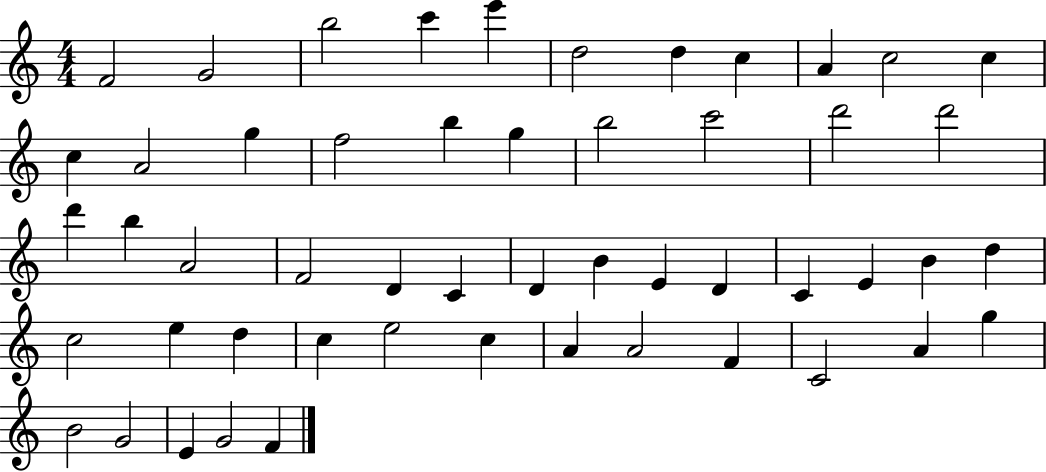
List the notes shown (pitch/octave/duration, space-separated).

F4/h G4/h B5/h C6/q E6/q D5/h D5/q C5/q A4/q C5/h C5/q C5/q A4/h G5/q F5/h B5/q G5/q B5/h C6/h D6/h D6/h D6/q B5/q A4/h F4/h D4/q C4/q D4/q B4/q E4/q D4/q C4/q E4/q B4/q D5/q C5/h E5/q D5/q C5/q E5/h C5/q A4/q A4/h F4/q C4/h A4/q G5/q B4/h G4/h E4/q G4/h F4/q